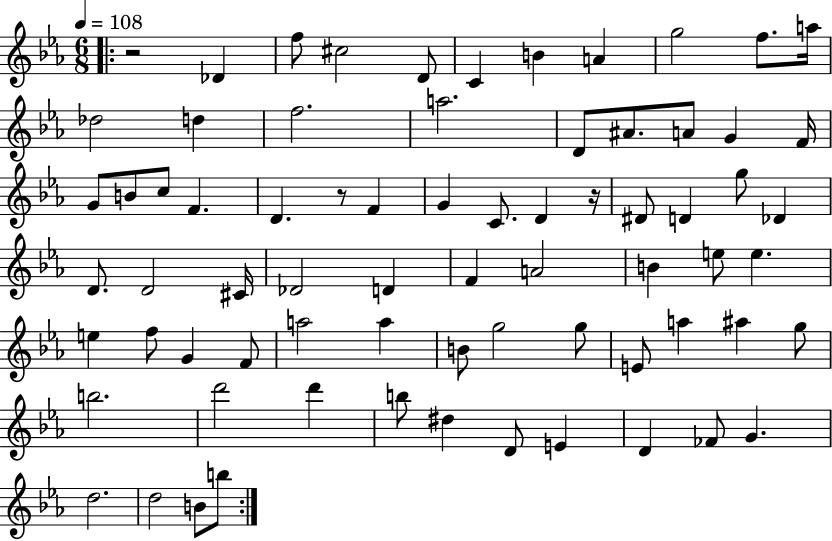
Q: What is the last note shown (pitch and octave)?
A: B5